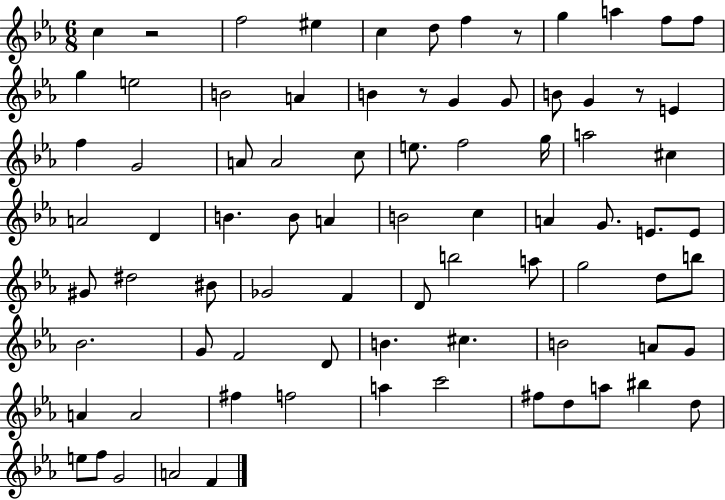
{
  \clef treble
  \numericTimeSignature
  \time 6/8
  \key ees \major
  c''4 r2 | f''2 eis''4 | c''4 d''8 f''4 r8 | g''4 a''4 f''8 f''8 | \break g''4 e''2 | b'2 a'4 | b'4 r8 g'4 g'8 | b'8 g'4 r8 e'4 | \break f''4 g'2 | a'8 a'2 c''8 | e''8. f''2 g''16 | a''2 cis''4 | \break a'2 d'4 | b'4. b'8 a'4 | b'2 c''4 | a'4 g'8. e'8. e'8 | \break gis'8 dis''2 bis'8 | ges'2 f'4 | d'8 b''2 a''8 | g''2 d''8 b''8 | \break bes'2. | g'8 f'2 d'8 | b'4. cis''4. | b'2 a'8 g'8 | \break a'4 a'2 | fis''4 f''2 | a''4 c'''2 | fis''8 d''8 a''8 bis''4 d''8 | \break e''8 f''8 g'2 | a'2 f'4 | \bar "|."
}